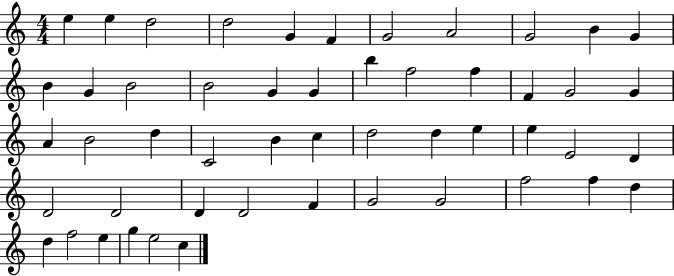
{
  \clef treble
  \numericTimeSignature
  \time 4/4
  \key c \major
  e''4 e''4 d''2 | d''2 g'4 f'4 | g'2 a'2 | g'2 b'4 g'4 | \break b'4 g'4 b'2 | b'2 g'4 g'4 | b''4 f''2 f''4 | f'4 g'2 g'4 | \break a'4 b'2 d''4 | c'2 b'4 c''4 | d''2 d''4 e''4 | e''4 e'2 d'4 | \break d'2 d'2 | d'4 d'2 f'4 | g'2 g'2 | f''2 f''4 d''4 | \break d''4 f''2 e''4 | g''4 e''2 c''4 | \bar "|."
}